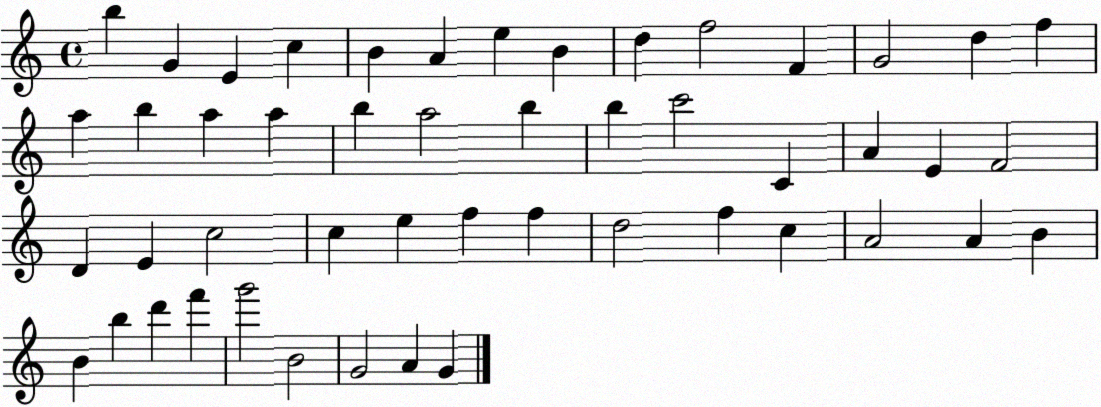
X:1
T:
M:C
L:1/8
K:C
b2 G2 E2 c2 | B2 A2 e2 B2 | d2 f4 F2 | G4 d2 f2 |
a2 b2 a2 a2 | b2 a4 b2 | b2 c'4 C2 | A2 E2 F4 |
D2 E2 c4 | c2 e2 f2 f2 | d4 f2 c2 | A4 A2 B2 |
B2 b2 d'2 f'2 | g'4 B4 | G4 A2 G2 |]